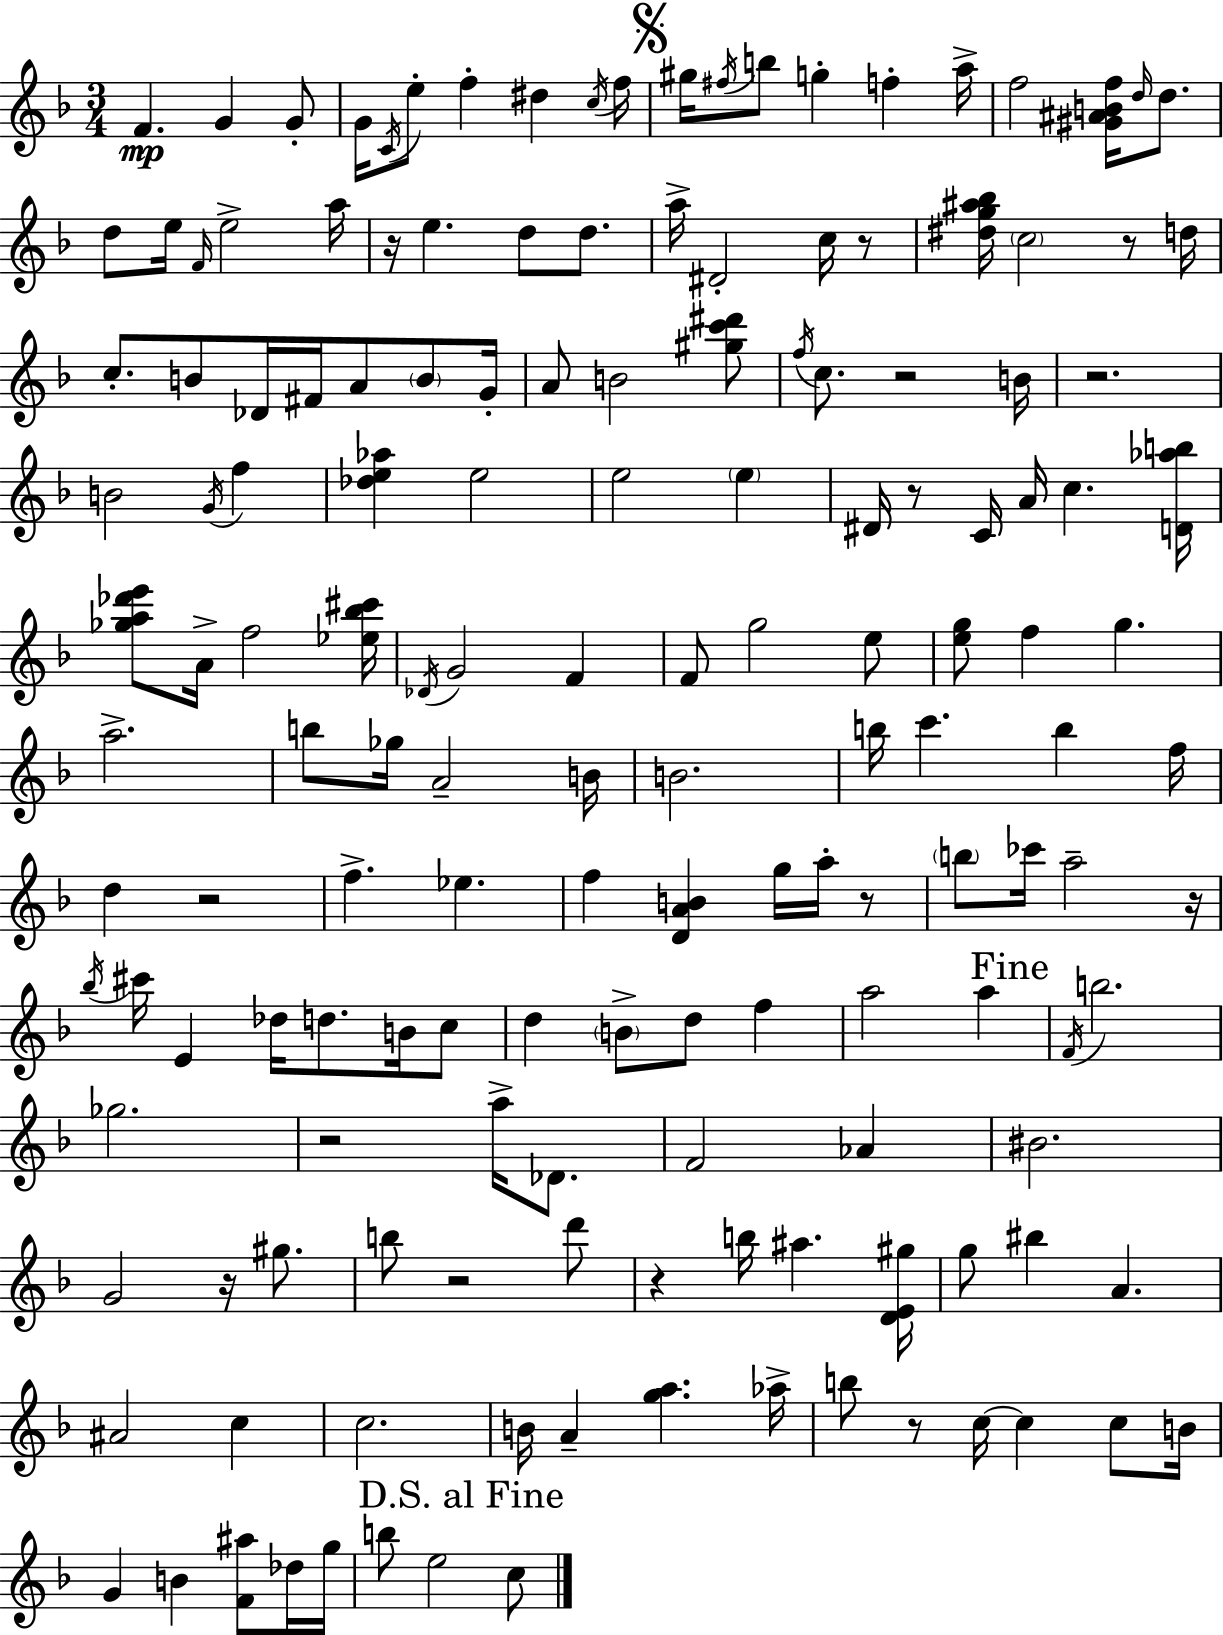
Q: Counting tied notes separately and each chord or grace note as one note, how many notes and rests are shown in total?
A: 157